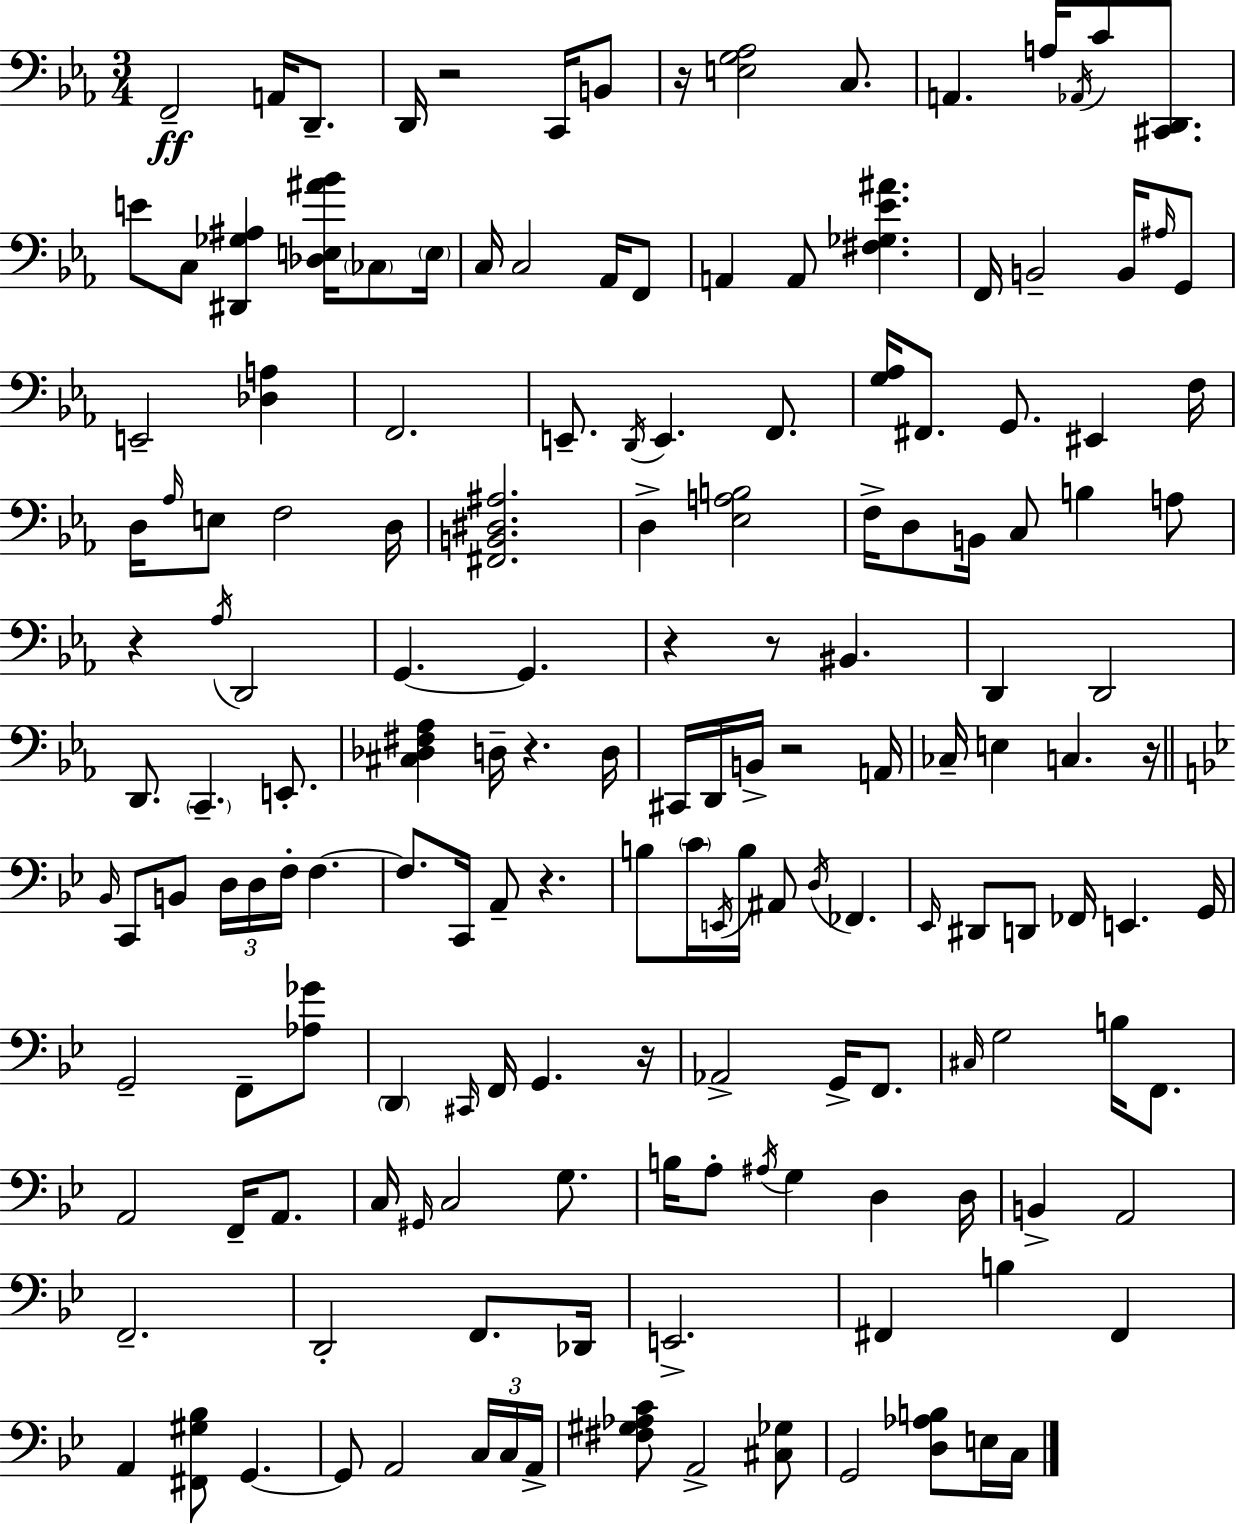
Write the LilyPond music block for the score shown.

{
  \clef bass
  \numericTimeSignature
  \time 3/4
  \key ees \major
  f,2--\ff a,16 d,8.-- | d,16 r2 c,16 b,8 | r16 <e g aes>2 c8. | a,4. a16 \acciaccatura { aes,16 } c'8 <cis, d,>8. | \break e'8 c8 <dis, ges ais>4 <des e ais' bes'>16 \parenthesize ces8 \parenthesize e16 | c16 c2 aes,16 f,8 | a,4 a,8 <fis ges ees' ais'>4. | f,16 b,2-- b,16 \grace { ais16 } g,8 | \break e,2-- <des a>4 | f,2. | e,8.-- \acciaccatura { d,16 } e,4. f,8. | <g aes>16 fis,8. g,8. eis,4 f16 | \break d16 \grace { aes16 } e8 f2 d16 | <fis, b, dis ais>2. | d4-> <ees a b>2 | f16-> d8 b,16 c8 b4 a8 | \break r4 \acciaccatura { aes16 } d,2 | g,4.~ g,4. | r4 r8 bis,4. | d,4 d,2 | \break d,8. \parenthesize c,4.-- e,8.-. | <cis des fis aes>4 d16-- r4. d16 | cis,16 d,16 b,16-> r2 a,16 | ces16-- e4 c4. r16 | \break \bar "||" \break \key bes \major \grace { bes,16 } c,8 b,8 \tuplet 3/2 { d16 d16 f16-. } f4.~ | f8. c,16 a,8-- r4. | b8 \parenthesize c'16 \acciaccatura { e,16 } b16 ais,8 \acciaccatura { d16 } fes,4. | \grace { ees,16 } dis,8 d,8 fes,16 e,4. g,16 | \break g,2-- f,8-- <aes ges'>8 | \parenthesize d,4 \grace { cis,16 } f,16 g,4. r16 | aes,2-> g,16-> f,8. | \grace { cis16 } g2 b16 f,8. | \break a,2 f,16-- a,8. | c16 \grace { gis,16 } c2 g8. | b16 a8-. \acciaccatura { ais16 } g4 d4 d16 | b,4-> a,2 | \break f,2.-- | d,2-. f,8. des,16 | e,2.-> | fis,4 b4 fis,4 | \break a,4 <fis, gis bes>8 g,4.~ | g,8 a,2 \tuplet 3/2 { c16 c16 a,16-> } | <fis gis aes c'>8 a,2-> <cis ges>8 | g,2 <d aes b>8 e16 c16 | \break \bar "|."
}